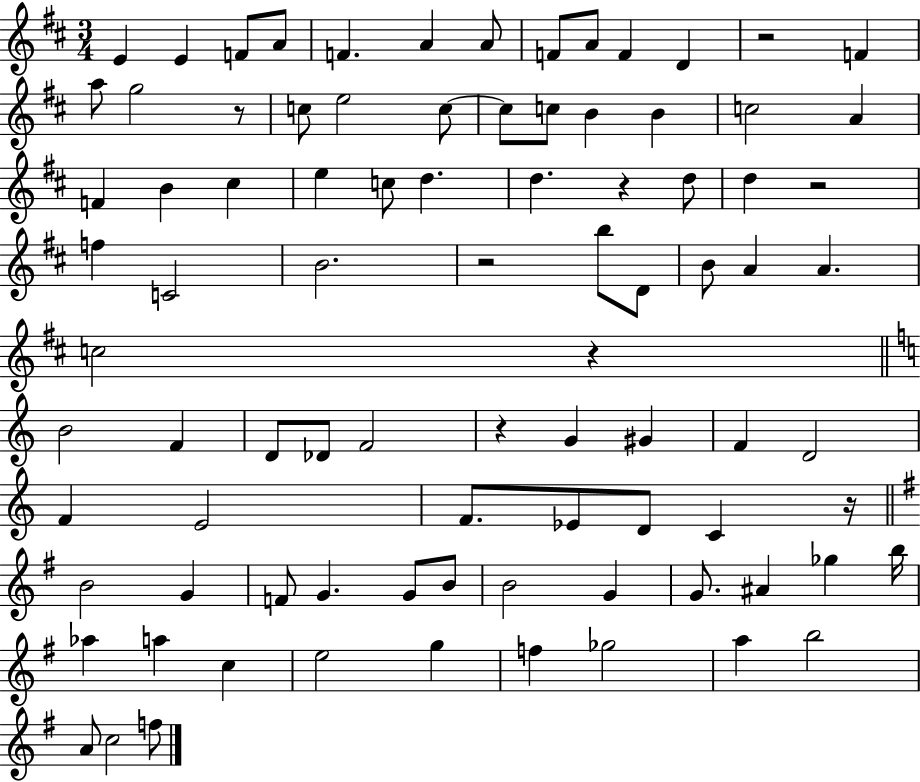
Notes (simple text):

E4/q E4/q F4/e A4/e F4/q. A4/q A4/e F4/e A4/e F4/q D4/q R/h F4/q A5/e G5/h R/e C5/e E5/h C5/e C5/e C5/e B4/q B4/q C5/h A4/q F4/q B4/q C#5/q E5/q C5/e D5/q. D5/q. R/q D5/e D5/q R/h F5/q C4/h B4/h. R/h B5/e D4/e B4/e A4/q A4/q. C5/h R/q B4/h F4/q D4/e Db4/e F4/h R/q G4/q G#4/q F4/q D4/h F4/q E4/h F4/e. Eb4/e D4/e C4/q R/s B4/h G4/q F4/e G4/q. G4/e B4/e B4/h G4/q G4/e. A#4/q Gb5/q B5/s Ab5/q A5/q C5/q E5/h G5/q F5/q Gb5/h A5/q B5/h A4/e C5/h F5/e